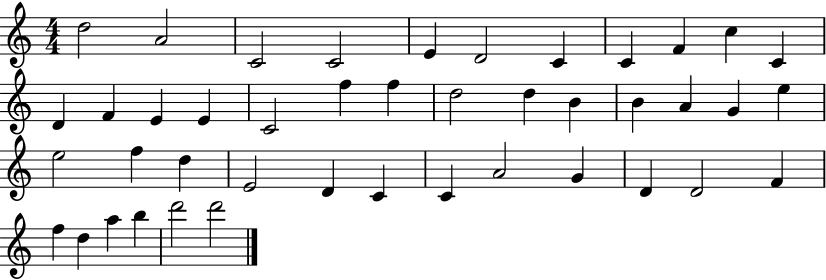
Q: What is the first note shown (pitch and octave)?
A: D5